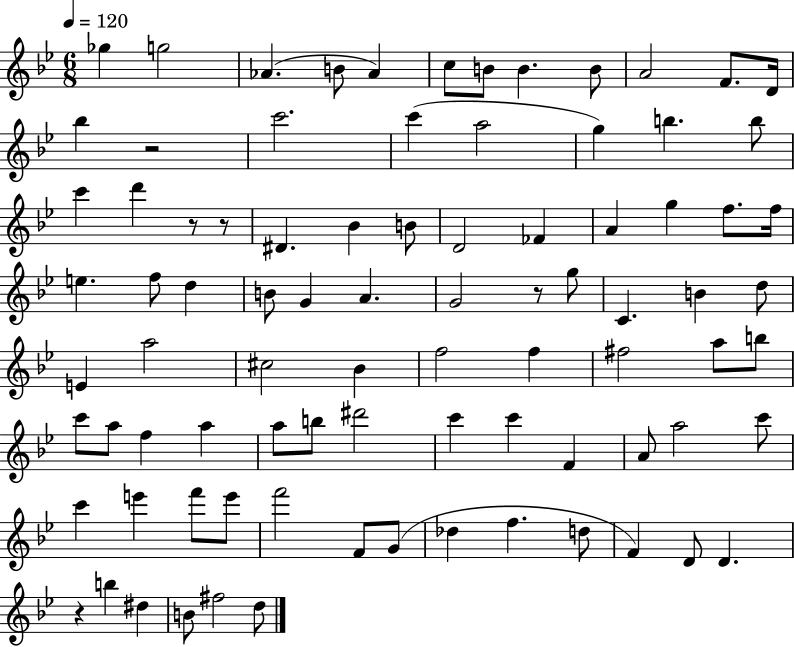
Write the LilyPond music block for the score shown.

{
  \clef treble
  \numericTimeSignature
  \time 6/8
  \key bes \major
  \tempo 4 = 120
  ges''4 g''2 | aes'4.( b'8 aes'4) | c''8 b'8 b'4. b'8 | a'2 f'8. d'16 | \break bes''4 r2 | c'''2. | c'''4( a''2 | g''4) b''4. b''8 | \break c'''4 d'''4 r8 r8 | dis'4. bes'4 b'8 | d'2 fes'4 | a'4 g''4 f''8. f''16 | \break e''4. f''8 d''4 | b'8 g'4 a'4. | g'2 r8 g''8 | c'4. b'4 d''8 | \break e'4 a''2 | cis''2 bes'4 | f''2 f''4 | fis''2 a''8 b''8 | \break c'''8 a''8 f''4 a''4 | a''8 b''8 dis'''2 | c'''4 c'''4 f'4 | a'8 a''2 c'''8 | \break c'''4 e'''4 f'''8 e'''8 | f'''2 f'8 g'8( | des''4 f''4. d''8 | f'4) d'8 d'4. | \break r4 b''4 dis''4 | b'8 fis''2 d''8 | \bar "|."
}